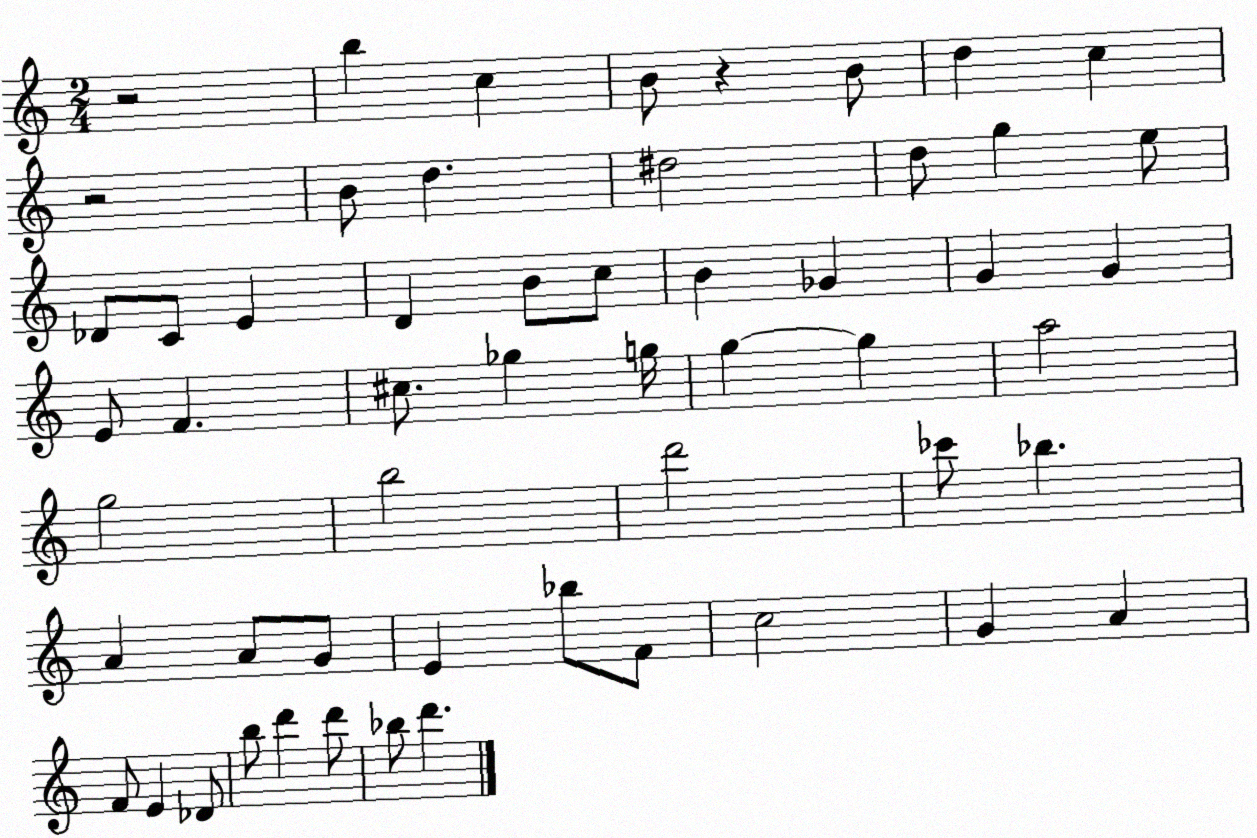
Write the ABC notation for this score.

X:1
T:
M:2/4
L:1/8
K:C
z4 | b2 c2 | B z2 B | d2 c2 |
z4 | B d3 | ^d4 | d g2 e |
_D C E2 | D2 B c | B2 _G2 | G2 G2 |
E F3 | ^c3/2 _g2 =g/2 | g2- g2 | a4 |
g4 | b4 | d'4 | _c' _b3 |
A2 A G | E2 _b F | c4 | G2 A2 |
F E2 _D | b d'2 d' | _b d'3 |]